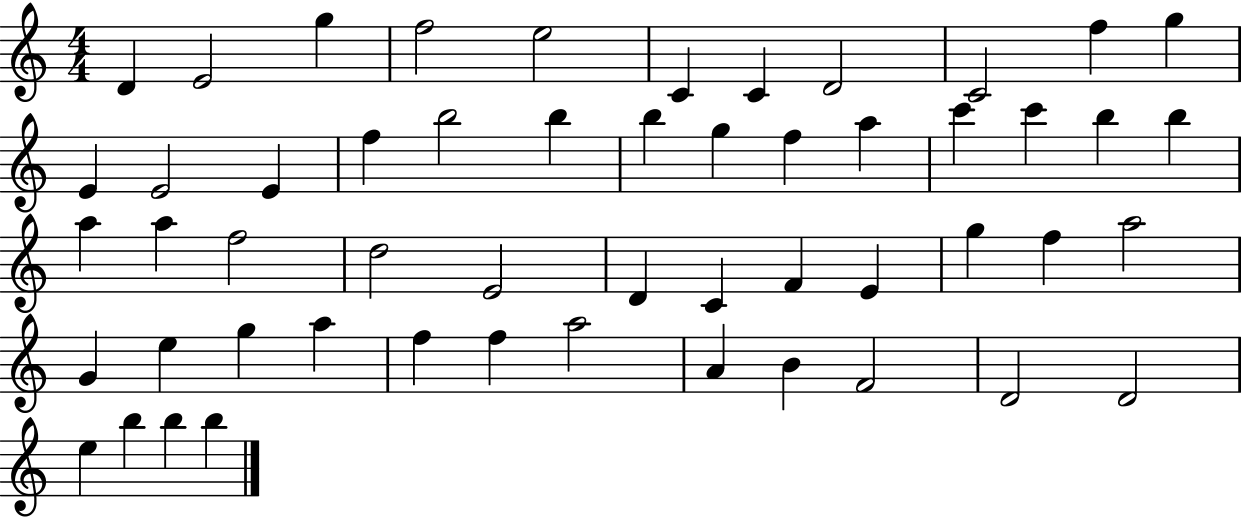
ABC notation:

X:1
T:
M:4/4
L:1/8
K:C
D2 E4 g2 | f4 e4 | C2 C2 D4 | C4 f2 g2 |
E2 E4 E2 | f2 b4 b2 | b2 g2 f2 a2 | c'2 c'2 b2 b2 |
a2 a2 f4 | d4 E4 | D2 C2 F2 E2 | g2 f2 a4 |
G2 e2 g2 a2 | f2 f2 a4 | A2 B2 F4 | D4 D4 |
e2 b2 b2 b2 |]